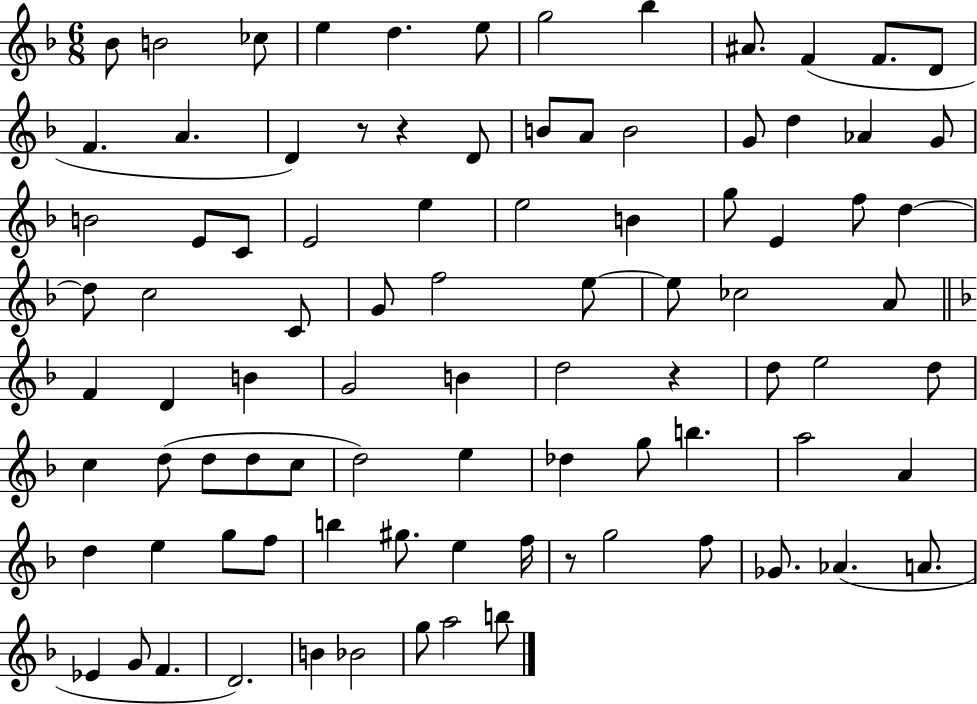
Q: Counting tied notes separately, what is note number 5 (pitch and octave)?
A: D5